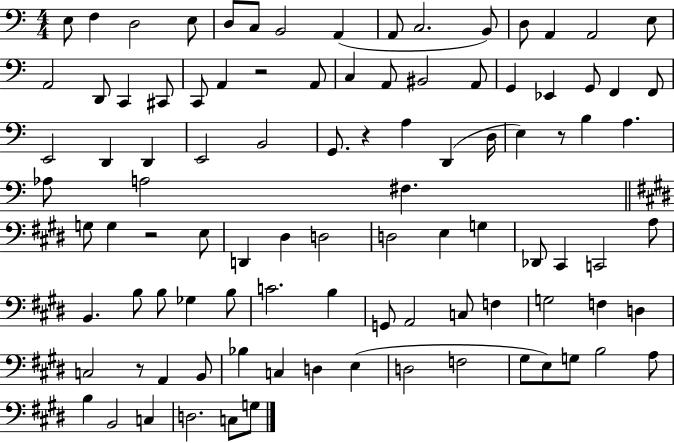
E3/e F3/q D3/h E3/e D3/e C3/e B2/h A2/q A2/e C3/h. B2/e D3/e A2/q A2/h E3/e A2/h D2/e C2/q C#2/e C2/e A2/q R/h A2/e C3/q A2/e B#2/h A2/e G2/q Eb2/q G2/e F2/q F2/e E2/h D2/q D2/q E2/h B2/h G2/e. R/q A3/q D2/q D3/s E3/q R/e B3/q A3/q. Ab3/e A3/h F#3/q. G3/e G3/q R/h E3/e D2/q D#3/q D3/h D3/h E3/q G3/q Db2/e C#2/q C2/h A3/e B2/q. B3/e B3/e Gb3/q B3/e C4/h. B3/q G2/e A2/h C3/e F3/q G3/h F3/q D3/q C3/h R/e A2/q B2/e Bb3/q C3/q D3/q E3/q D3/h F3/h G#3/e E3/e G3/e B3/h A3/e B3/q B2/h C3/q D3/h. C3/e G3/e